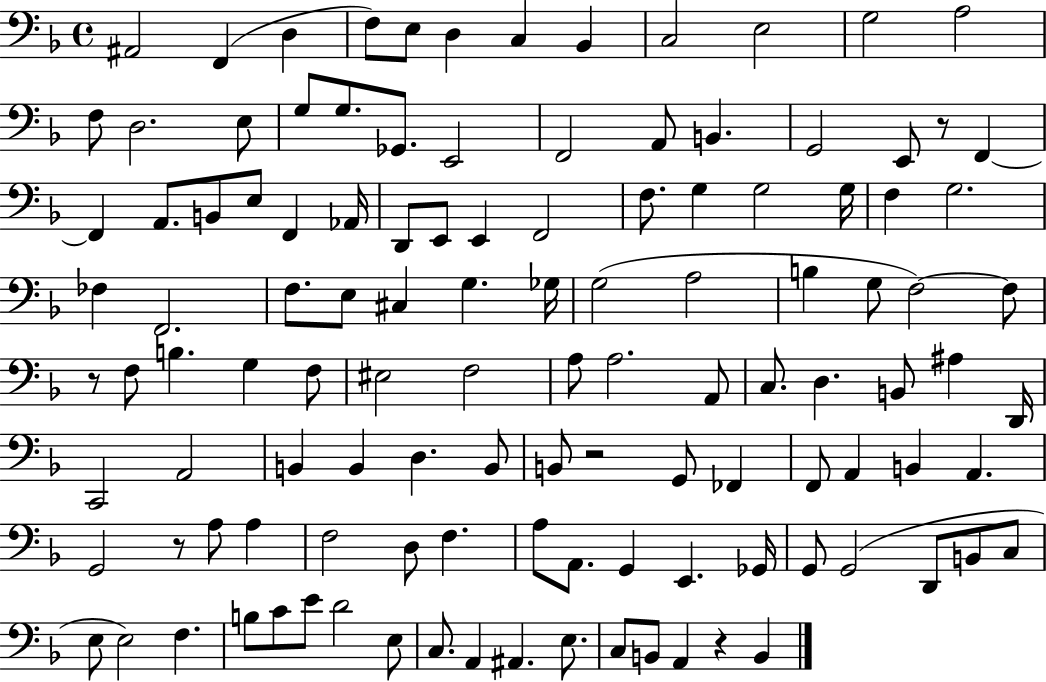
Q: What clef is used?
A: bass